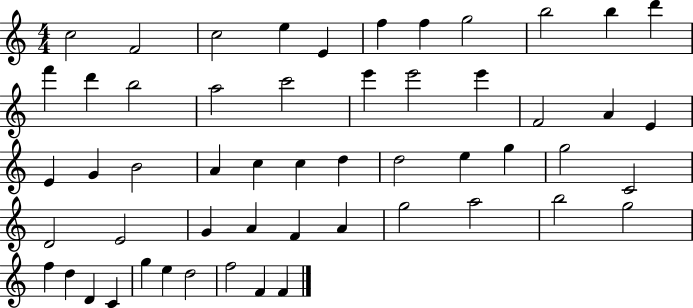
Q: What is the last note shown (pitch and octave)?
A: F4